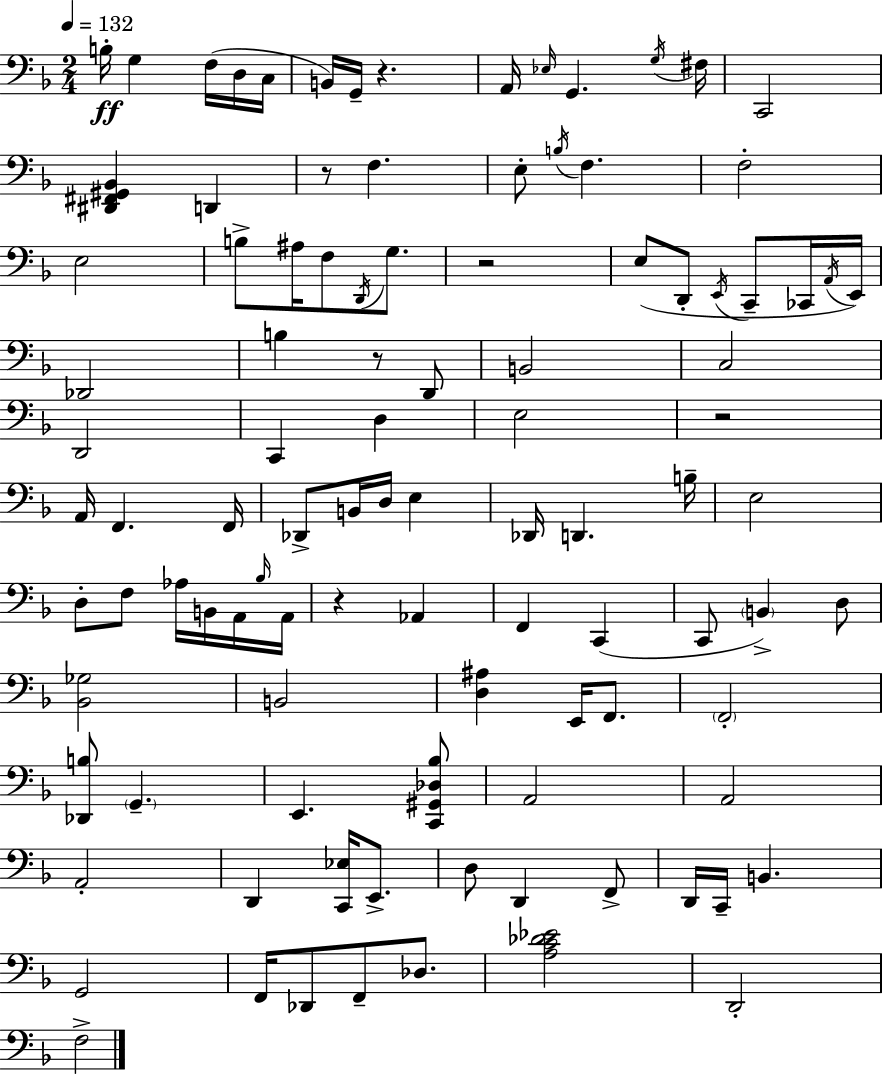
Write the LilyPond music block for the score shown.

{
  \clef bass
  \numericTimeSignature
  \time 2/4
  \key d \minor
  \tempo 4 = 132
  b16-.\ff g4 f16( d16 c16 | b,16) g,16-- r4. | a,16 \grace { ees16 } g,4. \acciaccatura { g16 } fis16 | c,2 | \break <dis, fis, gis, bes,>4 d,4 | r8 f4. | e8-. \acciaccatura { b16 } f4. | f2-. | \break e2 | b8-> ais16 f8 \acciaccatura { d,16 } g8. | r2 | e8( d,8-. \acciaccatura { e,16 } c,8-- ces,16 \acciaccatura { a,16 }) e,16 | \break des,2 | b4 r8 d,8 | b,2 | c2 | \break d,2 | c,4 d4 | e2 | r2 | \break a,16 f,4. f,16 | des,8-> b,16 d16 e4 | des,16 d,4. b16-- | e2 | \break d8-. f8 aes16 b,16 a,16 \grace { bes16 } a,16 | r4 aes,4 | f,4 c,4( | c,8 \parenthesize b,4->) d8 | \break <bes, ges>2 | b,2 | <d ais>4 e,16 f,8. | \parenthesize f,2-. | \break <des, b>8 \parenthesize g,4.-- | e,4. <c, gis, des bes>8 | a,2 | a,2 | \break a,2-. | d,4 <c, ees>16 e,8.-> | d8 d,4 f,8-> | d,16 c,16-- b,4. | \break g,2 | f,16 des,8 f,8-- des8. | <a c' des' ees'>2 | d,2-. | \break f2-> | \bar "|."
}